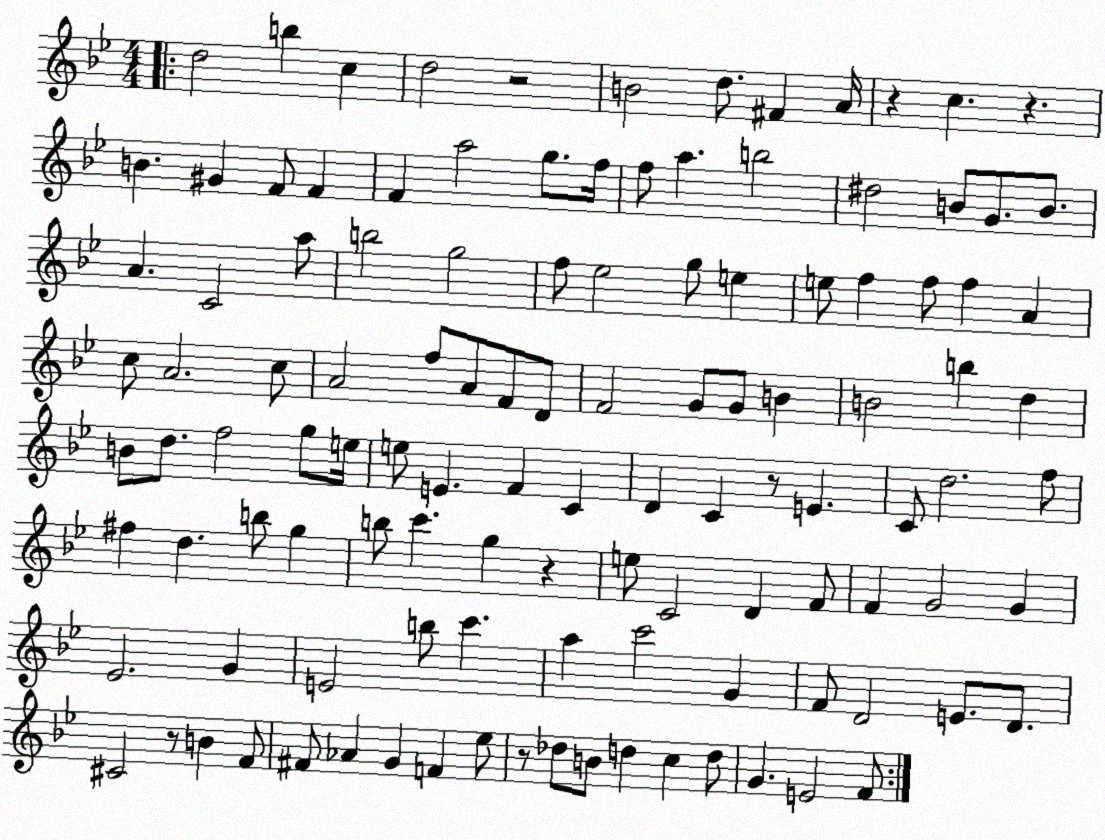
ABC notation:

X:1
T:
M:4/4
L:1/8
K:Bb
|: d4 =b2 c2 | d4 z4 | =B4 d3/2 ^F2 A/2 | z2 c3 z3 |
=B3 ^G2 F F2 | F2 a4 g3/2 f/2 | f a3 =b4 | ^d4 =B G3/2 =B3/2 |
A3 C4 a | =b4 g4 | f e4 g =e2 | =e f2 f f2 A2 |
c A6 c | A4 f A F D | F4 G G =B2 | =B4 =b2 d2 |
=B d3/2 f4 g =e/2 | =e =E3 F2 C2 | D2 C2 z =E3 | C d6 f |
^f2 d3 =b g2 | =b c'3 g2 z2 | =e C4 D2 F | F2 G4 G2 |
E6 G2 | =E4 =b c'3 | a2 c'4 G2 | F D4 =E3/2 D3/2 |
^C4 z =B2 F | ^F _A2 G2 =F2 e | z _d =B =d2 c2 =d | G3 =E4 F :|